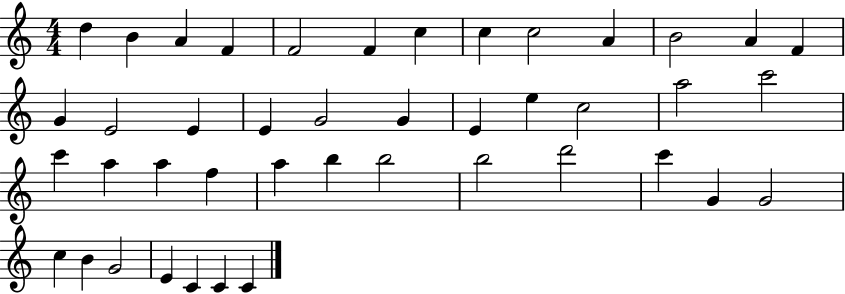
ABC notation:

X:1
T:
M:4/4
L:1/8
K:C
d2 B2 A2 F2 | F4 F2 c2 | c2 c4 A2 | B4 A2 F2 |
G2 E4 E2 | E2 G4 G2 | E2 e2 c4 | a4 c'4 |
c'2 a2 a2 f2 | a2 b2 b4 | b4 d'4 | c'2 G2 G4 |
c2 B2 G4 | E2 C2 C2 C2 |]